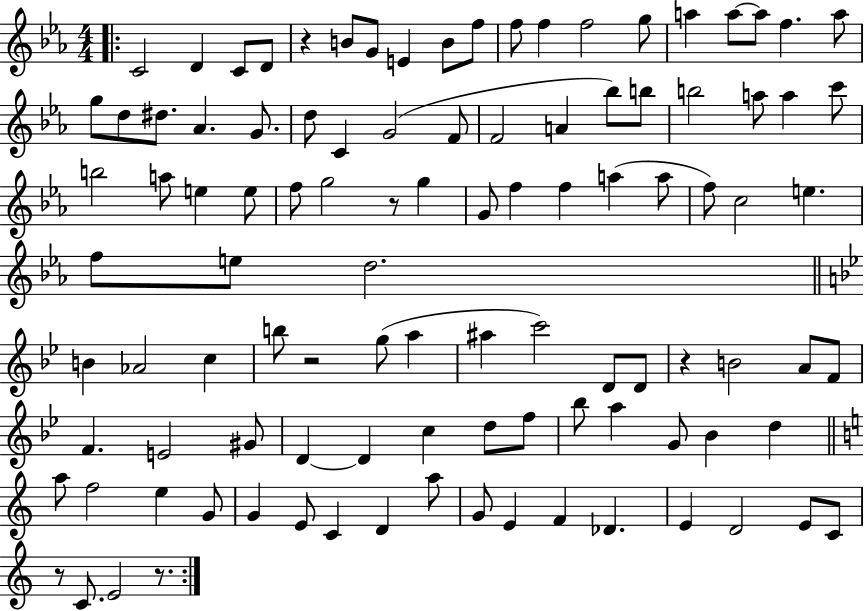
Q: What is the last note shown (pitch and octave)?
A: E4